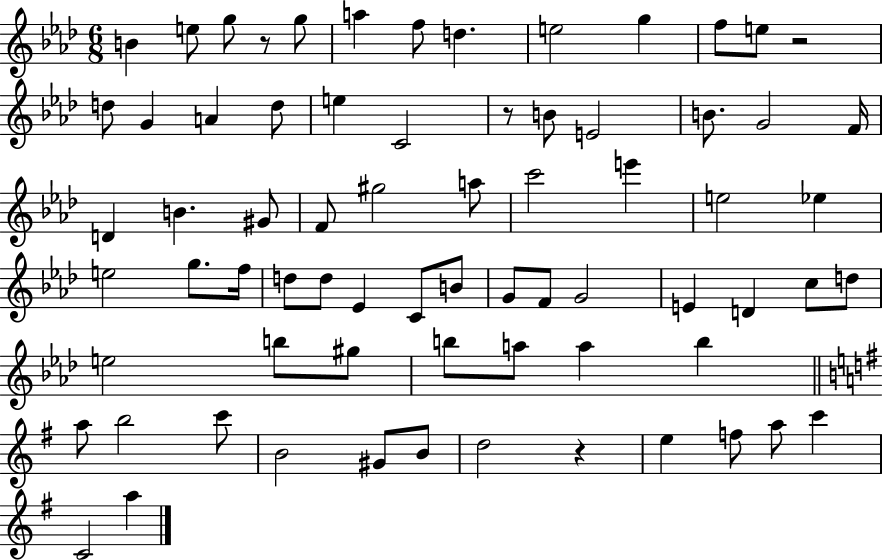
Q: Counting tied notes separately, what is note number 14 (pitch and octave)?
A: A4